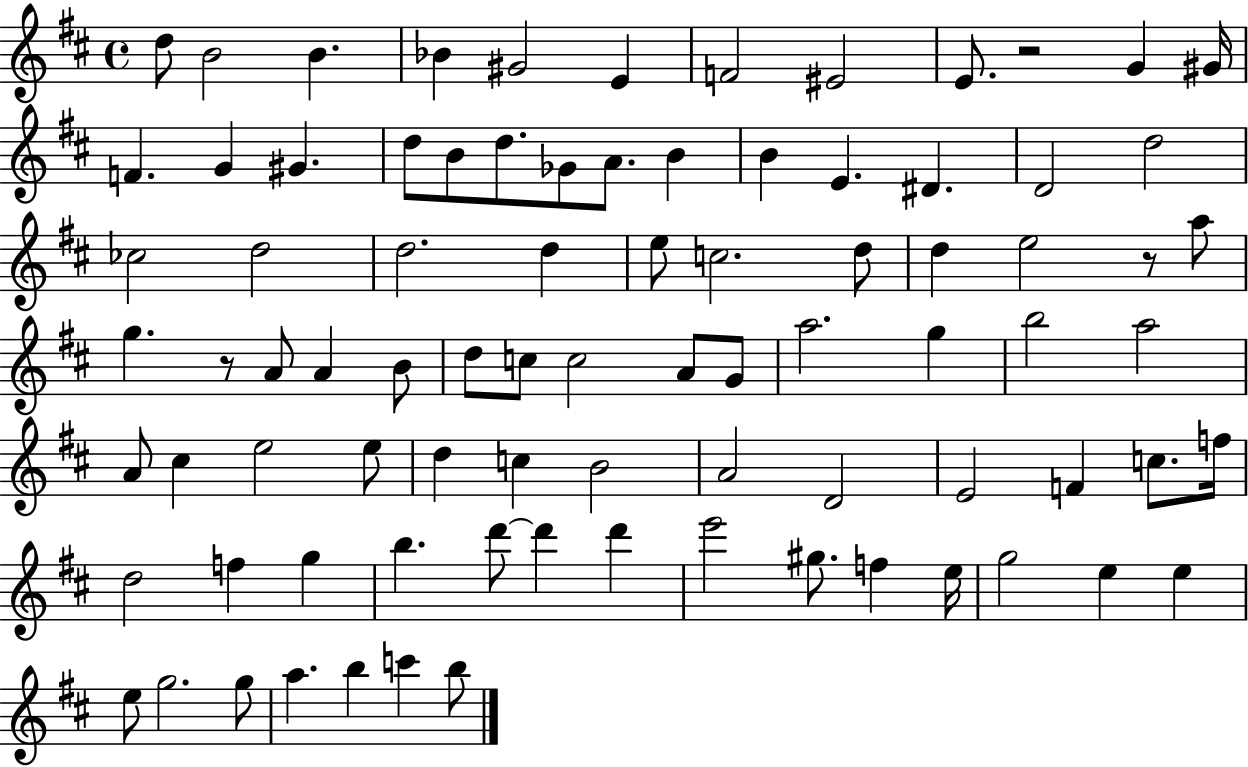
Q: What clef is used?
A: treble